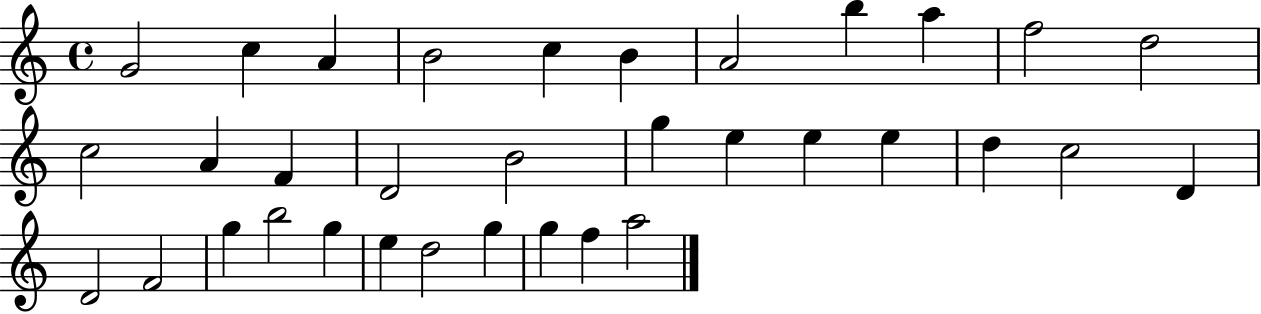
G4/h C5/q A4/q B4/h C5/q B4/q A4/h B5/q A5/q F5/h D5/h C5/h A4/q F4/q D4/h B4/h G5/q E5/q E5/q E5/q D5/q C5/h D4/q D4/h F4/h G5/q B5/h G5/q E5/q D5/h G5/q G5/q F5/q A5/h